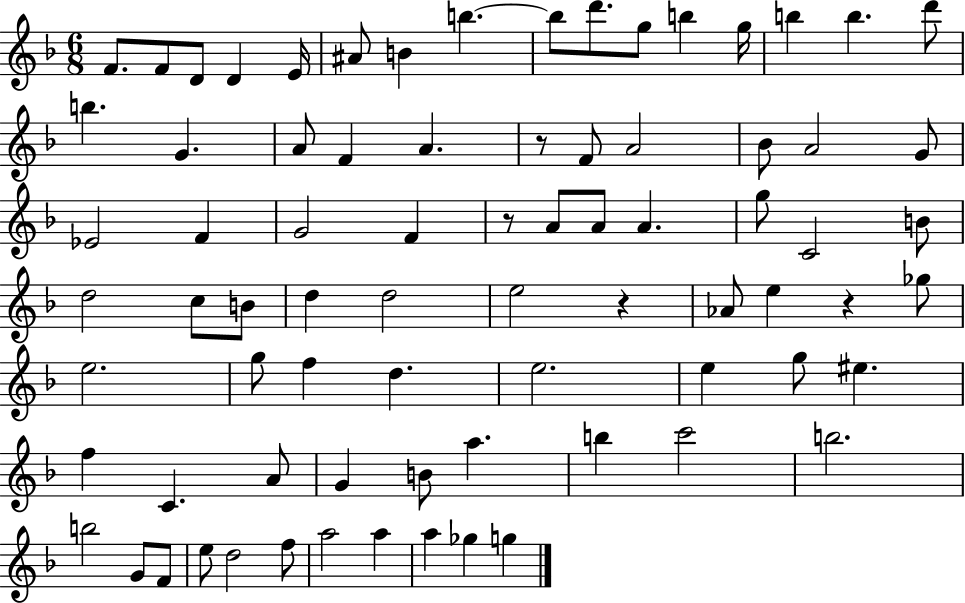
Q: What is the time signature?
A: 6/8